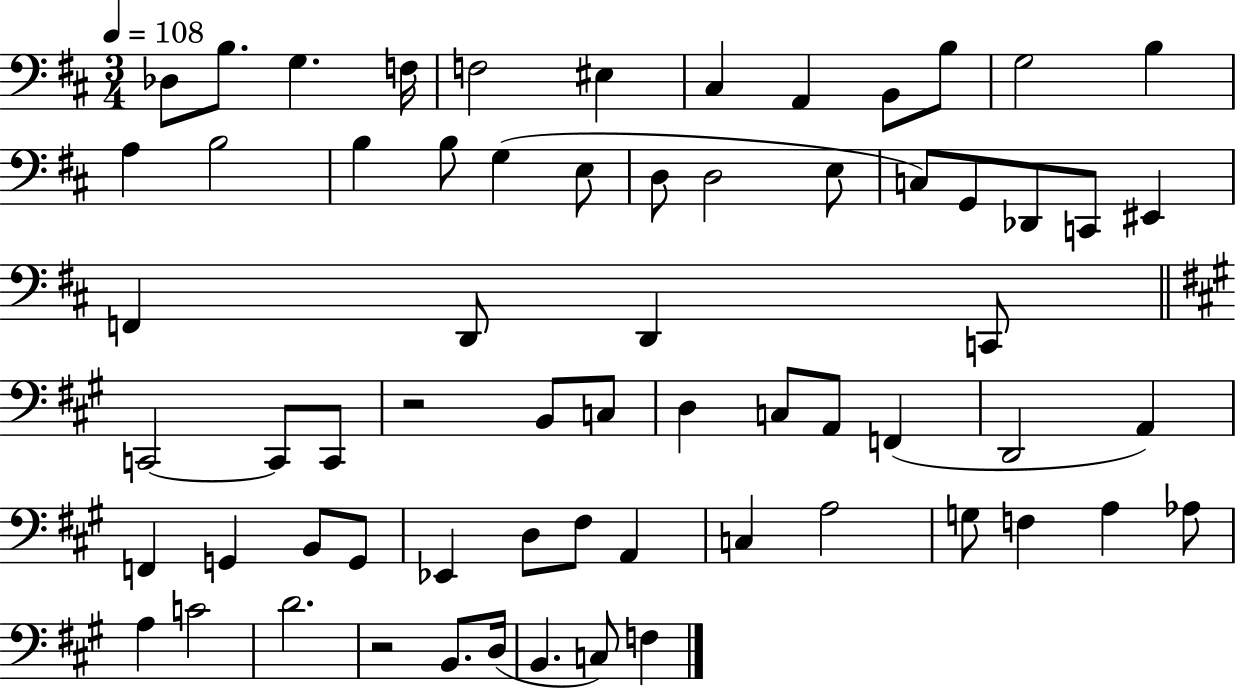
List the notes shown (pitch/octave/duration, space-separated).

Db3/e B3/e. G3/q. F3/s F3/h E#3/q C#3/q A2/q B2/e B3/e G3/h B3/q A3/q B3/h B3/q B3/e G3/q E3/e D3/e D3/h E3/e C3/e G2/e Db2/e C2/e E#2/q F2/q D2/e D2/q C2/e C2/h C2/e C2/e R/h B2/e C3/e D3/q C3/e A2/e F2/q D2/h A2/q F2/q G2/q B2/e G2/e Eb2/q D3/e F#3/e A2/q C3/q A3/h G3/e F3/q A3/q Ab3/e A3/q C4/h D4/h. R/h B2/e. D3/s B2/q. C3/e F3/q